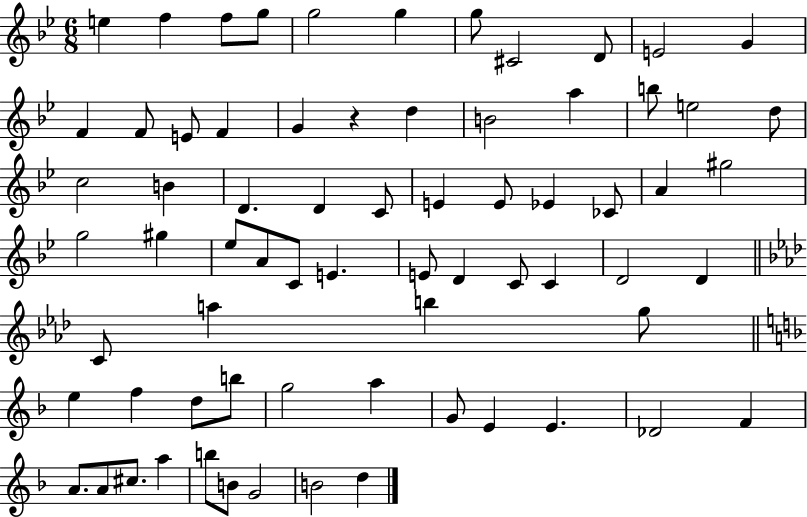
E5/q F5/q F5/e G5/e G5/h G5/q G5/e C#4/h D4/e E4/h G4/q F4/q F4/e E4/e F4/q G4/q R/q D5/q B4/h A5/q B5/e E5/h D5/e C5/h B4/q D4/q. D4/q C4/e E4/q E4/e Eb4/q Cb4/e A4/q G#5/h G5/h G#5/q Eb5/e A4/e C4/e E4/q. E4/e D4/q C4/e C4/q D4/h D4/q C4/e A5/q B5/q G5/e E5/q F5/q D5/e B5/e G5/h A5/q G4/e E4/q E4/q. Db4/h F4/q A4/e. A4/e C#5/e. A5/q B5/e B4/e G4/h B4/h D5/q